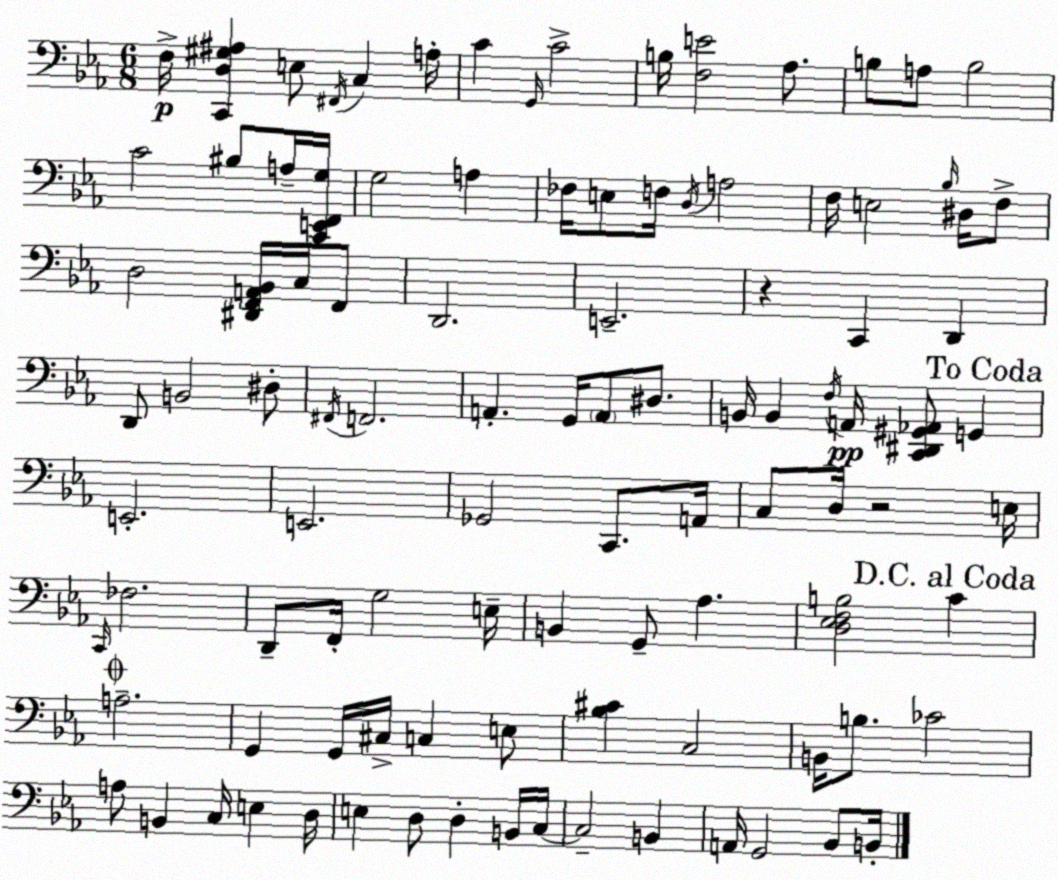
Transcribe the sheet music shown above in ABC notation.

X:1
T:
M:6/8
L:1/8
K:Cm clef=bass
!p!!accent!F,/2 [C,,D,^G,^A,]2 =E, {/^F,,/2} C,2 .=A,/2 | C2 {G,,/2} !accent!C4 | =B,/2 [F,=E]4 A,3/2 | =B, =A, =B,4 |
C4 ^B, !tenuto!=A,/2 [C,,=E,,F,,G,]/2 | G,4 =A,2 | _F,/2 =E, =F,/2 {/D,/2} =A,4 | F,/2 =E,4 {B,/2} ^D,/2 !accent!F, |
D,4 [^D,,F,,=A,,B,,]/2 C,/2 F,, | D,,6 | !tenuto!=E,,6 | z2 C,,2 D,,2 |
D,, =B,,4 .^D, | {/^F,,/2} =F,,6 | .=A,,3 G,,/2 =A,, ^D,3/2 | =B,,/2 =B,,2 {/F,/2} !pp!=A,,/2 [C,,^D,,^G,,_A,,] =G,,2 "^To Coda"|
.=E,,6 | =E,,6 | _G,,4 C,,3/2 =A,,/2 | C, D,/2 z4 =E,/2 |
{C,,/2} _F,6 | !tenuto!D,, .F,,/2 G,4 !tenuto!=E,/2 | =B,,2 !tenuto!G,, A,3 | [D,E,F,=B,]4 C2 "^D.C. al Coda"|
!coda!!tenuto!=A,6 | G,,2 G,,/2 !accent!^C,/2 =C,2 =E, | [B,^C]2 =C,4 | =B,,/2 =B,3/2 _C4 |
=A, =B,,2 C,/2 =E,2 D,/2 | =E,2 D, .D,2 =B,,/2 C,/2- | !tenuto!C,4 =B,,2 | =A,,/2 G,,4 B,, .=B,,/2 |]